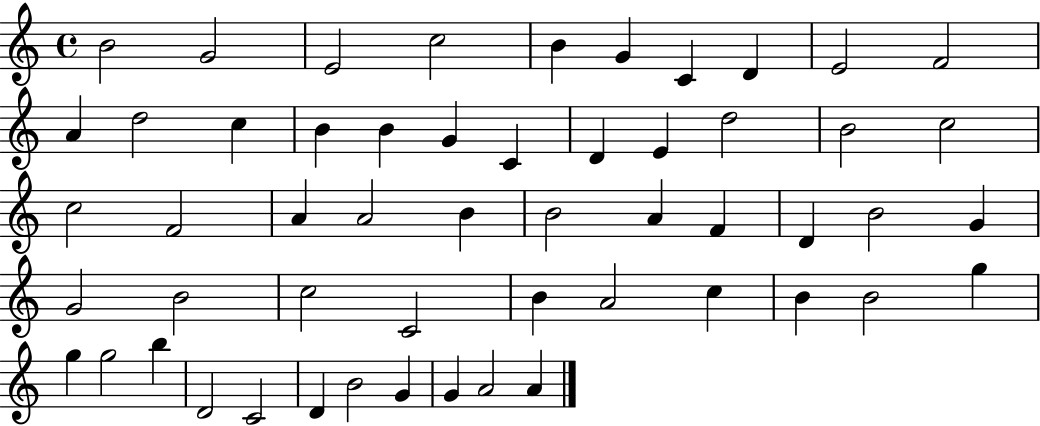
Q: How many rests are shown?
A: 0